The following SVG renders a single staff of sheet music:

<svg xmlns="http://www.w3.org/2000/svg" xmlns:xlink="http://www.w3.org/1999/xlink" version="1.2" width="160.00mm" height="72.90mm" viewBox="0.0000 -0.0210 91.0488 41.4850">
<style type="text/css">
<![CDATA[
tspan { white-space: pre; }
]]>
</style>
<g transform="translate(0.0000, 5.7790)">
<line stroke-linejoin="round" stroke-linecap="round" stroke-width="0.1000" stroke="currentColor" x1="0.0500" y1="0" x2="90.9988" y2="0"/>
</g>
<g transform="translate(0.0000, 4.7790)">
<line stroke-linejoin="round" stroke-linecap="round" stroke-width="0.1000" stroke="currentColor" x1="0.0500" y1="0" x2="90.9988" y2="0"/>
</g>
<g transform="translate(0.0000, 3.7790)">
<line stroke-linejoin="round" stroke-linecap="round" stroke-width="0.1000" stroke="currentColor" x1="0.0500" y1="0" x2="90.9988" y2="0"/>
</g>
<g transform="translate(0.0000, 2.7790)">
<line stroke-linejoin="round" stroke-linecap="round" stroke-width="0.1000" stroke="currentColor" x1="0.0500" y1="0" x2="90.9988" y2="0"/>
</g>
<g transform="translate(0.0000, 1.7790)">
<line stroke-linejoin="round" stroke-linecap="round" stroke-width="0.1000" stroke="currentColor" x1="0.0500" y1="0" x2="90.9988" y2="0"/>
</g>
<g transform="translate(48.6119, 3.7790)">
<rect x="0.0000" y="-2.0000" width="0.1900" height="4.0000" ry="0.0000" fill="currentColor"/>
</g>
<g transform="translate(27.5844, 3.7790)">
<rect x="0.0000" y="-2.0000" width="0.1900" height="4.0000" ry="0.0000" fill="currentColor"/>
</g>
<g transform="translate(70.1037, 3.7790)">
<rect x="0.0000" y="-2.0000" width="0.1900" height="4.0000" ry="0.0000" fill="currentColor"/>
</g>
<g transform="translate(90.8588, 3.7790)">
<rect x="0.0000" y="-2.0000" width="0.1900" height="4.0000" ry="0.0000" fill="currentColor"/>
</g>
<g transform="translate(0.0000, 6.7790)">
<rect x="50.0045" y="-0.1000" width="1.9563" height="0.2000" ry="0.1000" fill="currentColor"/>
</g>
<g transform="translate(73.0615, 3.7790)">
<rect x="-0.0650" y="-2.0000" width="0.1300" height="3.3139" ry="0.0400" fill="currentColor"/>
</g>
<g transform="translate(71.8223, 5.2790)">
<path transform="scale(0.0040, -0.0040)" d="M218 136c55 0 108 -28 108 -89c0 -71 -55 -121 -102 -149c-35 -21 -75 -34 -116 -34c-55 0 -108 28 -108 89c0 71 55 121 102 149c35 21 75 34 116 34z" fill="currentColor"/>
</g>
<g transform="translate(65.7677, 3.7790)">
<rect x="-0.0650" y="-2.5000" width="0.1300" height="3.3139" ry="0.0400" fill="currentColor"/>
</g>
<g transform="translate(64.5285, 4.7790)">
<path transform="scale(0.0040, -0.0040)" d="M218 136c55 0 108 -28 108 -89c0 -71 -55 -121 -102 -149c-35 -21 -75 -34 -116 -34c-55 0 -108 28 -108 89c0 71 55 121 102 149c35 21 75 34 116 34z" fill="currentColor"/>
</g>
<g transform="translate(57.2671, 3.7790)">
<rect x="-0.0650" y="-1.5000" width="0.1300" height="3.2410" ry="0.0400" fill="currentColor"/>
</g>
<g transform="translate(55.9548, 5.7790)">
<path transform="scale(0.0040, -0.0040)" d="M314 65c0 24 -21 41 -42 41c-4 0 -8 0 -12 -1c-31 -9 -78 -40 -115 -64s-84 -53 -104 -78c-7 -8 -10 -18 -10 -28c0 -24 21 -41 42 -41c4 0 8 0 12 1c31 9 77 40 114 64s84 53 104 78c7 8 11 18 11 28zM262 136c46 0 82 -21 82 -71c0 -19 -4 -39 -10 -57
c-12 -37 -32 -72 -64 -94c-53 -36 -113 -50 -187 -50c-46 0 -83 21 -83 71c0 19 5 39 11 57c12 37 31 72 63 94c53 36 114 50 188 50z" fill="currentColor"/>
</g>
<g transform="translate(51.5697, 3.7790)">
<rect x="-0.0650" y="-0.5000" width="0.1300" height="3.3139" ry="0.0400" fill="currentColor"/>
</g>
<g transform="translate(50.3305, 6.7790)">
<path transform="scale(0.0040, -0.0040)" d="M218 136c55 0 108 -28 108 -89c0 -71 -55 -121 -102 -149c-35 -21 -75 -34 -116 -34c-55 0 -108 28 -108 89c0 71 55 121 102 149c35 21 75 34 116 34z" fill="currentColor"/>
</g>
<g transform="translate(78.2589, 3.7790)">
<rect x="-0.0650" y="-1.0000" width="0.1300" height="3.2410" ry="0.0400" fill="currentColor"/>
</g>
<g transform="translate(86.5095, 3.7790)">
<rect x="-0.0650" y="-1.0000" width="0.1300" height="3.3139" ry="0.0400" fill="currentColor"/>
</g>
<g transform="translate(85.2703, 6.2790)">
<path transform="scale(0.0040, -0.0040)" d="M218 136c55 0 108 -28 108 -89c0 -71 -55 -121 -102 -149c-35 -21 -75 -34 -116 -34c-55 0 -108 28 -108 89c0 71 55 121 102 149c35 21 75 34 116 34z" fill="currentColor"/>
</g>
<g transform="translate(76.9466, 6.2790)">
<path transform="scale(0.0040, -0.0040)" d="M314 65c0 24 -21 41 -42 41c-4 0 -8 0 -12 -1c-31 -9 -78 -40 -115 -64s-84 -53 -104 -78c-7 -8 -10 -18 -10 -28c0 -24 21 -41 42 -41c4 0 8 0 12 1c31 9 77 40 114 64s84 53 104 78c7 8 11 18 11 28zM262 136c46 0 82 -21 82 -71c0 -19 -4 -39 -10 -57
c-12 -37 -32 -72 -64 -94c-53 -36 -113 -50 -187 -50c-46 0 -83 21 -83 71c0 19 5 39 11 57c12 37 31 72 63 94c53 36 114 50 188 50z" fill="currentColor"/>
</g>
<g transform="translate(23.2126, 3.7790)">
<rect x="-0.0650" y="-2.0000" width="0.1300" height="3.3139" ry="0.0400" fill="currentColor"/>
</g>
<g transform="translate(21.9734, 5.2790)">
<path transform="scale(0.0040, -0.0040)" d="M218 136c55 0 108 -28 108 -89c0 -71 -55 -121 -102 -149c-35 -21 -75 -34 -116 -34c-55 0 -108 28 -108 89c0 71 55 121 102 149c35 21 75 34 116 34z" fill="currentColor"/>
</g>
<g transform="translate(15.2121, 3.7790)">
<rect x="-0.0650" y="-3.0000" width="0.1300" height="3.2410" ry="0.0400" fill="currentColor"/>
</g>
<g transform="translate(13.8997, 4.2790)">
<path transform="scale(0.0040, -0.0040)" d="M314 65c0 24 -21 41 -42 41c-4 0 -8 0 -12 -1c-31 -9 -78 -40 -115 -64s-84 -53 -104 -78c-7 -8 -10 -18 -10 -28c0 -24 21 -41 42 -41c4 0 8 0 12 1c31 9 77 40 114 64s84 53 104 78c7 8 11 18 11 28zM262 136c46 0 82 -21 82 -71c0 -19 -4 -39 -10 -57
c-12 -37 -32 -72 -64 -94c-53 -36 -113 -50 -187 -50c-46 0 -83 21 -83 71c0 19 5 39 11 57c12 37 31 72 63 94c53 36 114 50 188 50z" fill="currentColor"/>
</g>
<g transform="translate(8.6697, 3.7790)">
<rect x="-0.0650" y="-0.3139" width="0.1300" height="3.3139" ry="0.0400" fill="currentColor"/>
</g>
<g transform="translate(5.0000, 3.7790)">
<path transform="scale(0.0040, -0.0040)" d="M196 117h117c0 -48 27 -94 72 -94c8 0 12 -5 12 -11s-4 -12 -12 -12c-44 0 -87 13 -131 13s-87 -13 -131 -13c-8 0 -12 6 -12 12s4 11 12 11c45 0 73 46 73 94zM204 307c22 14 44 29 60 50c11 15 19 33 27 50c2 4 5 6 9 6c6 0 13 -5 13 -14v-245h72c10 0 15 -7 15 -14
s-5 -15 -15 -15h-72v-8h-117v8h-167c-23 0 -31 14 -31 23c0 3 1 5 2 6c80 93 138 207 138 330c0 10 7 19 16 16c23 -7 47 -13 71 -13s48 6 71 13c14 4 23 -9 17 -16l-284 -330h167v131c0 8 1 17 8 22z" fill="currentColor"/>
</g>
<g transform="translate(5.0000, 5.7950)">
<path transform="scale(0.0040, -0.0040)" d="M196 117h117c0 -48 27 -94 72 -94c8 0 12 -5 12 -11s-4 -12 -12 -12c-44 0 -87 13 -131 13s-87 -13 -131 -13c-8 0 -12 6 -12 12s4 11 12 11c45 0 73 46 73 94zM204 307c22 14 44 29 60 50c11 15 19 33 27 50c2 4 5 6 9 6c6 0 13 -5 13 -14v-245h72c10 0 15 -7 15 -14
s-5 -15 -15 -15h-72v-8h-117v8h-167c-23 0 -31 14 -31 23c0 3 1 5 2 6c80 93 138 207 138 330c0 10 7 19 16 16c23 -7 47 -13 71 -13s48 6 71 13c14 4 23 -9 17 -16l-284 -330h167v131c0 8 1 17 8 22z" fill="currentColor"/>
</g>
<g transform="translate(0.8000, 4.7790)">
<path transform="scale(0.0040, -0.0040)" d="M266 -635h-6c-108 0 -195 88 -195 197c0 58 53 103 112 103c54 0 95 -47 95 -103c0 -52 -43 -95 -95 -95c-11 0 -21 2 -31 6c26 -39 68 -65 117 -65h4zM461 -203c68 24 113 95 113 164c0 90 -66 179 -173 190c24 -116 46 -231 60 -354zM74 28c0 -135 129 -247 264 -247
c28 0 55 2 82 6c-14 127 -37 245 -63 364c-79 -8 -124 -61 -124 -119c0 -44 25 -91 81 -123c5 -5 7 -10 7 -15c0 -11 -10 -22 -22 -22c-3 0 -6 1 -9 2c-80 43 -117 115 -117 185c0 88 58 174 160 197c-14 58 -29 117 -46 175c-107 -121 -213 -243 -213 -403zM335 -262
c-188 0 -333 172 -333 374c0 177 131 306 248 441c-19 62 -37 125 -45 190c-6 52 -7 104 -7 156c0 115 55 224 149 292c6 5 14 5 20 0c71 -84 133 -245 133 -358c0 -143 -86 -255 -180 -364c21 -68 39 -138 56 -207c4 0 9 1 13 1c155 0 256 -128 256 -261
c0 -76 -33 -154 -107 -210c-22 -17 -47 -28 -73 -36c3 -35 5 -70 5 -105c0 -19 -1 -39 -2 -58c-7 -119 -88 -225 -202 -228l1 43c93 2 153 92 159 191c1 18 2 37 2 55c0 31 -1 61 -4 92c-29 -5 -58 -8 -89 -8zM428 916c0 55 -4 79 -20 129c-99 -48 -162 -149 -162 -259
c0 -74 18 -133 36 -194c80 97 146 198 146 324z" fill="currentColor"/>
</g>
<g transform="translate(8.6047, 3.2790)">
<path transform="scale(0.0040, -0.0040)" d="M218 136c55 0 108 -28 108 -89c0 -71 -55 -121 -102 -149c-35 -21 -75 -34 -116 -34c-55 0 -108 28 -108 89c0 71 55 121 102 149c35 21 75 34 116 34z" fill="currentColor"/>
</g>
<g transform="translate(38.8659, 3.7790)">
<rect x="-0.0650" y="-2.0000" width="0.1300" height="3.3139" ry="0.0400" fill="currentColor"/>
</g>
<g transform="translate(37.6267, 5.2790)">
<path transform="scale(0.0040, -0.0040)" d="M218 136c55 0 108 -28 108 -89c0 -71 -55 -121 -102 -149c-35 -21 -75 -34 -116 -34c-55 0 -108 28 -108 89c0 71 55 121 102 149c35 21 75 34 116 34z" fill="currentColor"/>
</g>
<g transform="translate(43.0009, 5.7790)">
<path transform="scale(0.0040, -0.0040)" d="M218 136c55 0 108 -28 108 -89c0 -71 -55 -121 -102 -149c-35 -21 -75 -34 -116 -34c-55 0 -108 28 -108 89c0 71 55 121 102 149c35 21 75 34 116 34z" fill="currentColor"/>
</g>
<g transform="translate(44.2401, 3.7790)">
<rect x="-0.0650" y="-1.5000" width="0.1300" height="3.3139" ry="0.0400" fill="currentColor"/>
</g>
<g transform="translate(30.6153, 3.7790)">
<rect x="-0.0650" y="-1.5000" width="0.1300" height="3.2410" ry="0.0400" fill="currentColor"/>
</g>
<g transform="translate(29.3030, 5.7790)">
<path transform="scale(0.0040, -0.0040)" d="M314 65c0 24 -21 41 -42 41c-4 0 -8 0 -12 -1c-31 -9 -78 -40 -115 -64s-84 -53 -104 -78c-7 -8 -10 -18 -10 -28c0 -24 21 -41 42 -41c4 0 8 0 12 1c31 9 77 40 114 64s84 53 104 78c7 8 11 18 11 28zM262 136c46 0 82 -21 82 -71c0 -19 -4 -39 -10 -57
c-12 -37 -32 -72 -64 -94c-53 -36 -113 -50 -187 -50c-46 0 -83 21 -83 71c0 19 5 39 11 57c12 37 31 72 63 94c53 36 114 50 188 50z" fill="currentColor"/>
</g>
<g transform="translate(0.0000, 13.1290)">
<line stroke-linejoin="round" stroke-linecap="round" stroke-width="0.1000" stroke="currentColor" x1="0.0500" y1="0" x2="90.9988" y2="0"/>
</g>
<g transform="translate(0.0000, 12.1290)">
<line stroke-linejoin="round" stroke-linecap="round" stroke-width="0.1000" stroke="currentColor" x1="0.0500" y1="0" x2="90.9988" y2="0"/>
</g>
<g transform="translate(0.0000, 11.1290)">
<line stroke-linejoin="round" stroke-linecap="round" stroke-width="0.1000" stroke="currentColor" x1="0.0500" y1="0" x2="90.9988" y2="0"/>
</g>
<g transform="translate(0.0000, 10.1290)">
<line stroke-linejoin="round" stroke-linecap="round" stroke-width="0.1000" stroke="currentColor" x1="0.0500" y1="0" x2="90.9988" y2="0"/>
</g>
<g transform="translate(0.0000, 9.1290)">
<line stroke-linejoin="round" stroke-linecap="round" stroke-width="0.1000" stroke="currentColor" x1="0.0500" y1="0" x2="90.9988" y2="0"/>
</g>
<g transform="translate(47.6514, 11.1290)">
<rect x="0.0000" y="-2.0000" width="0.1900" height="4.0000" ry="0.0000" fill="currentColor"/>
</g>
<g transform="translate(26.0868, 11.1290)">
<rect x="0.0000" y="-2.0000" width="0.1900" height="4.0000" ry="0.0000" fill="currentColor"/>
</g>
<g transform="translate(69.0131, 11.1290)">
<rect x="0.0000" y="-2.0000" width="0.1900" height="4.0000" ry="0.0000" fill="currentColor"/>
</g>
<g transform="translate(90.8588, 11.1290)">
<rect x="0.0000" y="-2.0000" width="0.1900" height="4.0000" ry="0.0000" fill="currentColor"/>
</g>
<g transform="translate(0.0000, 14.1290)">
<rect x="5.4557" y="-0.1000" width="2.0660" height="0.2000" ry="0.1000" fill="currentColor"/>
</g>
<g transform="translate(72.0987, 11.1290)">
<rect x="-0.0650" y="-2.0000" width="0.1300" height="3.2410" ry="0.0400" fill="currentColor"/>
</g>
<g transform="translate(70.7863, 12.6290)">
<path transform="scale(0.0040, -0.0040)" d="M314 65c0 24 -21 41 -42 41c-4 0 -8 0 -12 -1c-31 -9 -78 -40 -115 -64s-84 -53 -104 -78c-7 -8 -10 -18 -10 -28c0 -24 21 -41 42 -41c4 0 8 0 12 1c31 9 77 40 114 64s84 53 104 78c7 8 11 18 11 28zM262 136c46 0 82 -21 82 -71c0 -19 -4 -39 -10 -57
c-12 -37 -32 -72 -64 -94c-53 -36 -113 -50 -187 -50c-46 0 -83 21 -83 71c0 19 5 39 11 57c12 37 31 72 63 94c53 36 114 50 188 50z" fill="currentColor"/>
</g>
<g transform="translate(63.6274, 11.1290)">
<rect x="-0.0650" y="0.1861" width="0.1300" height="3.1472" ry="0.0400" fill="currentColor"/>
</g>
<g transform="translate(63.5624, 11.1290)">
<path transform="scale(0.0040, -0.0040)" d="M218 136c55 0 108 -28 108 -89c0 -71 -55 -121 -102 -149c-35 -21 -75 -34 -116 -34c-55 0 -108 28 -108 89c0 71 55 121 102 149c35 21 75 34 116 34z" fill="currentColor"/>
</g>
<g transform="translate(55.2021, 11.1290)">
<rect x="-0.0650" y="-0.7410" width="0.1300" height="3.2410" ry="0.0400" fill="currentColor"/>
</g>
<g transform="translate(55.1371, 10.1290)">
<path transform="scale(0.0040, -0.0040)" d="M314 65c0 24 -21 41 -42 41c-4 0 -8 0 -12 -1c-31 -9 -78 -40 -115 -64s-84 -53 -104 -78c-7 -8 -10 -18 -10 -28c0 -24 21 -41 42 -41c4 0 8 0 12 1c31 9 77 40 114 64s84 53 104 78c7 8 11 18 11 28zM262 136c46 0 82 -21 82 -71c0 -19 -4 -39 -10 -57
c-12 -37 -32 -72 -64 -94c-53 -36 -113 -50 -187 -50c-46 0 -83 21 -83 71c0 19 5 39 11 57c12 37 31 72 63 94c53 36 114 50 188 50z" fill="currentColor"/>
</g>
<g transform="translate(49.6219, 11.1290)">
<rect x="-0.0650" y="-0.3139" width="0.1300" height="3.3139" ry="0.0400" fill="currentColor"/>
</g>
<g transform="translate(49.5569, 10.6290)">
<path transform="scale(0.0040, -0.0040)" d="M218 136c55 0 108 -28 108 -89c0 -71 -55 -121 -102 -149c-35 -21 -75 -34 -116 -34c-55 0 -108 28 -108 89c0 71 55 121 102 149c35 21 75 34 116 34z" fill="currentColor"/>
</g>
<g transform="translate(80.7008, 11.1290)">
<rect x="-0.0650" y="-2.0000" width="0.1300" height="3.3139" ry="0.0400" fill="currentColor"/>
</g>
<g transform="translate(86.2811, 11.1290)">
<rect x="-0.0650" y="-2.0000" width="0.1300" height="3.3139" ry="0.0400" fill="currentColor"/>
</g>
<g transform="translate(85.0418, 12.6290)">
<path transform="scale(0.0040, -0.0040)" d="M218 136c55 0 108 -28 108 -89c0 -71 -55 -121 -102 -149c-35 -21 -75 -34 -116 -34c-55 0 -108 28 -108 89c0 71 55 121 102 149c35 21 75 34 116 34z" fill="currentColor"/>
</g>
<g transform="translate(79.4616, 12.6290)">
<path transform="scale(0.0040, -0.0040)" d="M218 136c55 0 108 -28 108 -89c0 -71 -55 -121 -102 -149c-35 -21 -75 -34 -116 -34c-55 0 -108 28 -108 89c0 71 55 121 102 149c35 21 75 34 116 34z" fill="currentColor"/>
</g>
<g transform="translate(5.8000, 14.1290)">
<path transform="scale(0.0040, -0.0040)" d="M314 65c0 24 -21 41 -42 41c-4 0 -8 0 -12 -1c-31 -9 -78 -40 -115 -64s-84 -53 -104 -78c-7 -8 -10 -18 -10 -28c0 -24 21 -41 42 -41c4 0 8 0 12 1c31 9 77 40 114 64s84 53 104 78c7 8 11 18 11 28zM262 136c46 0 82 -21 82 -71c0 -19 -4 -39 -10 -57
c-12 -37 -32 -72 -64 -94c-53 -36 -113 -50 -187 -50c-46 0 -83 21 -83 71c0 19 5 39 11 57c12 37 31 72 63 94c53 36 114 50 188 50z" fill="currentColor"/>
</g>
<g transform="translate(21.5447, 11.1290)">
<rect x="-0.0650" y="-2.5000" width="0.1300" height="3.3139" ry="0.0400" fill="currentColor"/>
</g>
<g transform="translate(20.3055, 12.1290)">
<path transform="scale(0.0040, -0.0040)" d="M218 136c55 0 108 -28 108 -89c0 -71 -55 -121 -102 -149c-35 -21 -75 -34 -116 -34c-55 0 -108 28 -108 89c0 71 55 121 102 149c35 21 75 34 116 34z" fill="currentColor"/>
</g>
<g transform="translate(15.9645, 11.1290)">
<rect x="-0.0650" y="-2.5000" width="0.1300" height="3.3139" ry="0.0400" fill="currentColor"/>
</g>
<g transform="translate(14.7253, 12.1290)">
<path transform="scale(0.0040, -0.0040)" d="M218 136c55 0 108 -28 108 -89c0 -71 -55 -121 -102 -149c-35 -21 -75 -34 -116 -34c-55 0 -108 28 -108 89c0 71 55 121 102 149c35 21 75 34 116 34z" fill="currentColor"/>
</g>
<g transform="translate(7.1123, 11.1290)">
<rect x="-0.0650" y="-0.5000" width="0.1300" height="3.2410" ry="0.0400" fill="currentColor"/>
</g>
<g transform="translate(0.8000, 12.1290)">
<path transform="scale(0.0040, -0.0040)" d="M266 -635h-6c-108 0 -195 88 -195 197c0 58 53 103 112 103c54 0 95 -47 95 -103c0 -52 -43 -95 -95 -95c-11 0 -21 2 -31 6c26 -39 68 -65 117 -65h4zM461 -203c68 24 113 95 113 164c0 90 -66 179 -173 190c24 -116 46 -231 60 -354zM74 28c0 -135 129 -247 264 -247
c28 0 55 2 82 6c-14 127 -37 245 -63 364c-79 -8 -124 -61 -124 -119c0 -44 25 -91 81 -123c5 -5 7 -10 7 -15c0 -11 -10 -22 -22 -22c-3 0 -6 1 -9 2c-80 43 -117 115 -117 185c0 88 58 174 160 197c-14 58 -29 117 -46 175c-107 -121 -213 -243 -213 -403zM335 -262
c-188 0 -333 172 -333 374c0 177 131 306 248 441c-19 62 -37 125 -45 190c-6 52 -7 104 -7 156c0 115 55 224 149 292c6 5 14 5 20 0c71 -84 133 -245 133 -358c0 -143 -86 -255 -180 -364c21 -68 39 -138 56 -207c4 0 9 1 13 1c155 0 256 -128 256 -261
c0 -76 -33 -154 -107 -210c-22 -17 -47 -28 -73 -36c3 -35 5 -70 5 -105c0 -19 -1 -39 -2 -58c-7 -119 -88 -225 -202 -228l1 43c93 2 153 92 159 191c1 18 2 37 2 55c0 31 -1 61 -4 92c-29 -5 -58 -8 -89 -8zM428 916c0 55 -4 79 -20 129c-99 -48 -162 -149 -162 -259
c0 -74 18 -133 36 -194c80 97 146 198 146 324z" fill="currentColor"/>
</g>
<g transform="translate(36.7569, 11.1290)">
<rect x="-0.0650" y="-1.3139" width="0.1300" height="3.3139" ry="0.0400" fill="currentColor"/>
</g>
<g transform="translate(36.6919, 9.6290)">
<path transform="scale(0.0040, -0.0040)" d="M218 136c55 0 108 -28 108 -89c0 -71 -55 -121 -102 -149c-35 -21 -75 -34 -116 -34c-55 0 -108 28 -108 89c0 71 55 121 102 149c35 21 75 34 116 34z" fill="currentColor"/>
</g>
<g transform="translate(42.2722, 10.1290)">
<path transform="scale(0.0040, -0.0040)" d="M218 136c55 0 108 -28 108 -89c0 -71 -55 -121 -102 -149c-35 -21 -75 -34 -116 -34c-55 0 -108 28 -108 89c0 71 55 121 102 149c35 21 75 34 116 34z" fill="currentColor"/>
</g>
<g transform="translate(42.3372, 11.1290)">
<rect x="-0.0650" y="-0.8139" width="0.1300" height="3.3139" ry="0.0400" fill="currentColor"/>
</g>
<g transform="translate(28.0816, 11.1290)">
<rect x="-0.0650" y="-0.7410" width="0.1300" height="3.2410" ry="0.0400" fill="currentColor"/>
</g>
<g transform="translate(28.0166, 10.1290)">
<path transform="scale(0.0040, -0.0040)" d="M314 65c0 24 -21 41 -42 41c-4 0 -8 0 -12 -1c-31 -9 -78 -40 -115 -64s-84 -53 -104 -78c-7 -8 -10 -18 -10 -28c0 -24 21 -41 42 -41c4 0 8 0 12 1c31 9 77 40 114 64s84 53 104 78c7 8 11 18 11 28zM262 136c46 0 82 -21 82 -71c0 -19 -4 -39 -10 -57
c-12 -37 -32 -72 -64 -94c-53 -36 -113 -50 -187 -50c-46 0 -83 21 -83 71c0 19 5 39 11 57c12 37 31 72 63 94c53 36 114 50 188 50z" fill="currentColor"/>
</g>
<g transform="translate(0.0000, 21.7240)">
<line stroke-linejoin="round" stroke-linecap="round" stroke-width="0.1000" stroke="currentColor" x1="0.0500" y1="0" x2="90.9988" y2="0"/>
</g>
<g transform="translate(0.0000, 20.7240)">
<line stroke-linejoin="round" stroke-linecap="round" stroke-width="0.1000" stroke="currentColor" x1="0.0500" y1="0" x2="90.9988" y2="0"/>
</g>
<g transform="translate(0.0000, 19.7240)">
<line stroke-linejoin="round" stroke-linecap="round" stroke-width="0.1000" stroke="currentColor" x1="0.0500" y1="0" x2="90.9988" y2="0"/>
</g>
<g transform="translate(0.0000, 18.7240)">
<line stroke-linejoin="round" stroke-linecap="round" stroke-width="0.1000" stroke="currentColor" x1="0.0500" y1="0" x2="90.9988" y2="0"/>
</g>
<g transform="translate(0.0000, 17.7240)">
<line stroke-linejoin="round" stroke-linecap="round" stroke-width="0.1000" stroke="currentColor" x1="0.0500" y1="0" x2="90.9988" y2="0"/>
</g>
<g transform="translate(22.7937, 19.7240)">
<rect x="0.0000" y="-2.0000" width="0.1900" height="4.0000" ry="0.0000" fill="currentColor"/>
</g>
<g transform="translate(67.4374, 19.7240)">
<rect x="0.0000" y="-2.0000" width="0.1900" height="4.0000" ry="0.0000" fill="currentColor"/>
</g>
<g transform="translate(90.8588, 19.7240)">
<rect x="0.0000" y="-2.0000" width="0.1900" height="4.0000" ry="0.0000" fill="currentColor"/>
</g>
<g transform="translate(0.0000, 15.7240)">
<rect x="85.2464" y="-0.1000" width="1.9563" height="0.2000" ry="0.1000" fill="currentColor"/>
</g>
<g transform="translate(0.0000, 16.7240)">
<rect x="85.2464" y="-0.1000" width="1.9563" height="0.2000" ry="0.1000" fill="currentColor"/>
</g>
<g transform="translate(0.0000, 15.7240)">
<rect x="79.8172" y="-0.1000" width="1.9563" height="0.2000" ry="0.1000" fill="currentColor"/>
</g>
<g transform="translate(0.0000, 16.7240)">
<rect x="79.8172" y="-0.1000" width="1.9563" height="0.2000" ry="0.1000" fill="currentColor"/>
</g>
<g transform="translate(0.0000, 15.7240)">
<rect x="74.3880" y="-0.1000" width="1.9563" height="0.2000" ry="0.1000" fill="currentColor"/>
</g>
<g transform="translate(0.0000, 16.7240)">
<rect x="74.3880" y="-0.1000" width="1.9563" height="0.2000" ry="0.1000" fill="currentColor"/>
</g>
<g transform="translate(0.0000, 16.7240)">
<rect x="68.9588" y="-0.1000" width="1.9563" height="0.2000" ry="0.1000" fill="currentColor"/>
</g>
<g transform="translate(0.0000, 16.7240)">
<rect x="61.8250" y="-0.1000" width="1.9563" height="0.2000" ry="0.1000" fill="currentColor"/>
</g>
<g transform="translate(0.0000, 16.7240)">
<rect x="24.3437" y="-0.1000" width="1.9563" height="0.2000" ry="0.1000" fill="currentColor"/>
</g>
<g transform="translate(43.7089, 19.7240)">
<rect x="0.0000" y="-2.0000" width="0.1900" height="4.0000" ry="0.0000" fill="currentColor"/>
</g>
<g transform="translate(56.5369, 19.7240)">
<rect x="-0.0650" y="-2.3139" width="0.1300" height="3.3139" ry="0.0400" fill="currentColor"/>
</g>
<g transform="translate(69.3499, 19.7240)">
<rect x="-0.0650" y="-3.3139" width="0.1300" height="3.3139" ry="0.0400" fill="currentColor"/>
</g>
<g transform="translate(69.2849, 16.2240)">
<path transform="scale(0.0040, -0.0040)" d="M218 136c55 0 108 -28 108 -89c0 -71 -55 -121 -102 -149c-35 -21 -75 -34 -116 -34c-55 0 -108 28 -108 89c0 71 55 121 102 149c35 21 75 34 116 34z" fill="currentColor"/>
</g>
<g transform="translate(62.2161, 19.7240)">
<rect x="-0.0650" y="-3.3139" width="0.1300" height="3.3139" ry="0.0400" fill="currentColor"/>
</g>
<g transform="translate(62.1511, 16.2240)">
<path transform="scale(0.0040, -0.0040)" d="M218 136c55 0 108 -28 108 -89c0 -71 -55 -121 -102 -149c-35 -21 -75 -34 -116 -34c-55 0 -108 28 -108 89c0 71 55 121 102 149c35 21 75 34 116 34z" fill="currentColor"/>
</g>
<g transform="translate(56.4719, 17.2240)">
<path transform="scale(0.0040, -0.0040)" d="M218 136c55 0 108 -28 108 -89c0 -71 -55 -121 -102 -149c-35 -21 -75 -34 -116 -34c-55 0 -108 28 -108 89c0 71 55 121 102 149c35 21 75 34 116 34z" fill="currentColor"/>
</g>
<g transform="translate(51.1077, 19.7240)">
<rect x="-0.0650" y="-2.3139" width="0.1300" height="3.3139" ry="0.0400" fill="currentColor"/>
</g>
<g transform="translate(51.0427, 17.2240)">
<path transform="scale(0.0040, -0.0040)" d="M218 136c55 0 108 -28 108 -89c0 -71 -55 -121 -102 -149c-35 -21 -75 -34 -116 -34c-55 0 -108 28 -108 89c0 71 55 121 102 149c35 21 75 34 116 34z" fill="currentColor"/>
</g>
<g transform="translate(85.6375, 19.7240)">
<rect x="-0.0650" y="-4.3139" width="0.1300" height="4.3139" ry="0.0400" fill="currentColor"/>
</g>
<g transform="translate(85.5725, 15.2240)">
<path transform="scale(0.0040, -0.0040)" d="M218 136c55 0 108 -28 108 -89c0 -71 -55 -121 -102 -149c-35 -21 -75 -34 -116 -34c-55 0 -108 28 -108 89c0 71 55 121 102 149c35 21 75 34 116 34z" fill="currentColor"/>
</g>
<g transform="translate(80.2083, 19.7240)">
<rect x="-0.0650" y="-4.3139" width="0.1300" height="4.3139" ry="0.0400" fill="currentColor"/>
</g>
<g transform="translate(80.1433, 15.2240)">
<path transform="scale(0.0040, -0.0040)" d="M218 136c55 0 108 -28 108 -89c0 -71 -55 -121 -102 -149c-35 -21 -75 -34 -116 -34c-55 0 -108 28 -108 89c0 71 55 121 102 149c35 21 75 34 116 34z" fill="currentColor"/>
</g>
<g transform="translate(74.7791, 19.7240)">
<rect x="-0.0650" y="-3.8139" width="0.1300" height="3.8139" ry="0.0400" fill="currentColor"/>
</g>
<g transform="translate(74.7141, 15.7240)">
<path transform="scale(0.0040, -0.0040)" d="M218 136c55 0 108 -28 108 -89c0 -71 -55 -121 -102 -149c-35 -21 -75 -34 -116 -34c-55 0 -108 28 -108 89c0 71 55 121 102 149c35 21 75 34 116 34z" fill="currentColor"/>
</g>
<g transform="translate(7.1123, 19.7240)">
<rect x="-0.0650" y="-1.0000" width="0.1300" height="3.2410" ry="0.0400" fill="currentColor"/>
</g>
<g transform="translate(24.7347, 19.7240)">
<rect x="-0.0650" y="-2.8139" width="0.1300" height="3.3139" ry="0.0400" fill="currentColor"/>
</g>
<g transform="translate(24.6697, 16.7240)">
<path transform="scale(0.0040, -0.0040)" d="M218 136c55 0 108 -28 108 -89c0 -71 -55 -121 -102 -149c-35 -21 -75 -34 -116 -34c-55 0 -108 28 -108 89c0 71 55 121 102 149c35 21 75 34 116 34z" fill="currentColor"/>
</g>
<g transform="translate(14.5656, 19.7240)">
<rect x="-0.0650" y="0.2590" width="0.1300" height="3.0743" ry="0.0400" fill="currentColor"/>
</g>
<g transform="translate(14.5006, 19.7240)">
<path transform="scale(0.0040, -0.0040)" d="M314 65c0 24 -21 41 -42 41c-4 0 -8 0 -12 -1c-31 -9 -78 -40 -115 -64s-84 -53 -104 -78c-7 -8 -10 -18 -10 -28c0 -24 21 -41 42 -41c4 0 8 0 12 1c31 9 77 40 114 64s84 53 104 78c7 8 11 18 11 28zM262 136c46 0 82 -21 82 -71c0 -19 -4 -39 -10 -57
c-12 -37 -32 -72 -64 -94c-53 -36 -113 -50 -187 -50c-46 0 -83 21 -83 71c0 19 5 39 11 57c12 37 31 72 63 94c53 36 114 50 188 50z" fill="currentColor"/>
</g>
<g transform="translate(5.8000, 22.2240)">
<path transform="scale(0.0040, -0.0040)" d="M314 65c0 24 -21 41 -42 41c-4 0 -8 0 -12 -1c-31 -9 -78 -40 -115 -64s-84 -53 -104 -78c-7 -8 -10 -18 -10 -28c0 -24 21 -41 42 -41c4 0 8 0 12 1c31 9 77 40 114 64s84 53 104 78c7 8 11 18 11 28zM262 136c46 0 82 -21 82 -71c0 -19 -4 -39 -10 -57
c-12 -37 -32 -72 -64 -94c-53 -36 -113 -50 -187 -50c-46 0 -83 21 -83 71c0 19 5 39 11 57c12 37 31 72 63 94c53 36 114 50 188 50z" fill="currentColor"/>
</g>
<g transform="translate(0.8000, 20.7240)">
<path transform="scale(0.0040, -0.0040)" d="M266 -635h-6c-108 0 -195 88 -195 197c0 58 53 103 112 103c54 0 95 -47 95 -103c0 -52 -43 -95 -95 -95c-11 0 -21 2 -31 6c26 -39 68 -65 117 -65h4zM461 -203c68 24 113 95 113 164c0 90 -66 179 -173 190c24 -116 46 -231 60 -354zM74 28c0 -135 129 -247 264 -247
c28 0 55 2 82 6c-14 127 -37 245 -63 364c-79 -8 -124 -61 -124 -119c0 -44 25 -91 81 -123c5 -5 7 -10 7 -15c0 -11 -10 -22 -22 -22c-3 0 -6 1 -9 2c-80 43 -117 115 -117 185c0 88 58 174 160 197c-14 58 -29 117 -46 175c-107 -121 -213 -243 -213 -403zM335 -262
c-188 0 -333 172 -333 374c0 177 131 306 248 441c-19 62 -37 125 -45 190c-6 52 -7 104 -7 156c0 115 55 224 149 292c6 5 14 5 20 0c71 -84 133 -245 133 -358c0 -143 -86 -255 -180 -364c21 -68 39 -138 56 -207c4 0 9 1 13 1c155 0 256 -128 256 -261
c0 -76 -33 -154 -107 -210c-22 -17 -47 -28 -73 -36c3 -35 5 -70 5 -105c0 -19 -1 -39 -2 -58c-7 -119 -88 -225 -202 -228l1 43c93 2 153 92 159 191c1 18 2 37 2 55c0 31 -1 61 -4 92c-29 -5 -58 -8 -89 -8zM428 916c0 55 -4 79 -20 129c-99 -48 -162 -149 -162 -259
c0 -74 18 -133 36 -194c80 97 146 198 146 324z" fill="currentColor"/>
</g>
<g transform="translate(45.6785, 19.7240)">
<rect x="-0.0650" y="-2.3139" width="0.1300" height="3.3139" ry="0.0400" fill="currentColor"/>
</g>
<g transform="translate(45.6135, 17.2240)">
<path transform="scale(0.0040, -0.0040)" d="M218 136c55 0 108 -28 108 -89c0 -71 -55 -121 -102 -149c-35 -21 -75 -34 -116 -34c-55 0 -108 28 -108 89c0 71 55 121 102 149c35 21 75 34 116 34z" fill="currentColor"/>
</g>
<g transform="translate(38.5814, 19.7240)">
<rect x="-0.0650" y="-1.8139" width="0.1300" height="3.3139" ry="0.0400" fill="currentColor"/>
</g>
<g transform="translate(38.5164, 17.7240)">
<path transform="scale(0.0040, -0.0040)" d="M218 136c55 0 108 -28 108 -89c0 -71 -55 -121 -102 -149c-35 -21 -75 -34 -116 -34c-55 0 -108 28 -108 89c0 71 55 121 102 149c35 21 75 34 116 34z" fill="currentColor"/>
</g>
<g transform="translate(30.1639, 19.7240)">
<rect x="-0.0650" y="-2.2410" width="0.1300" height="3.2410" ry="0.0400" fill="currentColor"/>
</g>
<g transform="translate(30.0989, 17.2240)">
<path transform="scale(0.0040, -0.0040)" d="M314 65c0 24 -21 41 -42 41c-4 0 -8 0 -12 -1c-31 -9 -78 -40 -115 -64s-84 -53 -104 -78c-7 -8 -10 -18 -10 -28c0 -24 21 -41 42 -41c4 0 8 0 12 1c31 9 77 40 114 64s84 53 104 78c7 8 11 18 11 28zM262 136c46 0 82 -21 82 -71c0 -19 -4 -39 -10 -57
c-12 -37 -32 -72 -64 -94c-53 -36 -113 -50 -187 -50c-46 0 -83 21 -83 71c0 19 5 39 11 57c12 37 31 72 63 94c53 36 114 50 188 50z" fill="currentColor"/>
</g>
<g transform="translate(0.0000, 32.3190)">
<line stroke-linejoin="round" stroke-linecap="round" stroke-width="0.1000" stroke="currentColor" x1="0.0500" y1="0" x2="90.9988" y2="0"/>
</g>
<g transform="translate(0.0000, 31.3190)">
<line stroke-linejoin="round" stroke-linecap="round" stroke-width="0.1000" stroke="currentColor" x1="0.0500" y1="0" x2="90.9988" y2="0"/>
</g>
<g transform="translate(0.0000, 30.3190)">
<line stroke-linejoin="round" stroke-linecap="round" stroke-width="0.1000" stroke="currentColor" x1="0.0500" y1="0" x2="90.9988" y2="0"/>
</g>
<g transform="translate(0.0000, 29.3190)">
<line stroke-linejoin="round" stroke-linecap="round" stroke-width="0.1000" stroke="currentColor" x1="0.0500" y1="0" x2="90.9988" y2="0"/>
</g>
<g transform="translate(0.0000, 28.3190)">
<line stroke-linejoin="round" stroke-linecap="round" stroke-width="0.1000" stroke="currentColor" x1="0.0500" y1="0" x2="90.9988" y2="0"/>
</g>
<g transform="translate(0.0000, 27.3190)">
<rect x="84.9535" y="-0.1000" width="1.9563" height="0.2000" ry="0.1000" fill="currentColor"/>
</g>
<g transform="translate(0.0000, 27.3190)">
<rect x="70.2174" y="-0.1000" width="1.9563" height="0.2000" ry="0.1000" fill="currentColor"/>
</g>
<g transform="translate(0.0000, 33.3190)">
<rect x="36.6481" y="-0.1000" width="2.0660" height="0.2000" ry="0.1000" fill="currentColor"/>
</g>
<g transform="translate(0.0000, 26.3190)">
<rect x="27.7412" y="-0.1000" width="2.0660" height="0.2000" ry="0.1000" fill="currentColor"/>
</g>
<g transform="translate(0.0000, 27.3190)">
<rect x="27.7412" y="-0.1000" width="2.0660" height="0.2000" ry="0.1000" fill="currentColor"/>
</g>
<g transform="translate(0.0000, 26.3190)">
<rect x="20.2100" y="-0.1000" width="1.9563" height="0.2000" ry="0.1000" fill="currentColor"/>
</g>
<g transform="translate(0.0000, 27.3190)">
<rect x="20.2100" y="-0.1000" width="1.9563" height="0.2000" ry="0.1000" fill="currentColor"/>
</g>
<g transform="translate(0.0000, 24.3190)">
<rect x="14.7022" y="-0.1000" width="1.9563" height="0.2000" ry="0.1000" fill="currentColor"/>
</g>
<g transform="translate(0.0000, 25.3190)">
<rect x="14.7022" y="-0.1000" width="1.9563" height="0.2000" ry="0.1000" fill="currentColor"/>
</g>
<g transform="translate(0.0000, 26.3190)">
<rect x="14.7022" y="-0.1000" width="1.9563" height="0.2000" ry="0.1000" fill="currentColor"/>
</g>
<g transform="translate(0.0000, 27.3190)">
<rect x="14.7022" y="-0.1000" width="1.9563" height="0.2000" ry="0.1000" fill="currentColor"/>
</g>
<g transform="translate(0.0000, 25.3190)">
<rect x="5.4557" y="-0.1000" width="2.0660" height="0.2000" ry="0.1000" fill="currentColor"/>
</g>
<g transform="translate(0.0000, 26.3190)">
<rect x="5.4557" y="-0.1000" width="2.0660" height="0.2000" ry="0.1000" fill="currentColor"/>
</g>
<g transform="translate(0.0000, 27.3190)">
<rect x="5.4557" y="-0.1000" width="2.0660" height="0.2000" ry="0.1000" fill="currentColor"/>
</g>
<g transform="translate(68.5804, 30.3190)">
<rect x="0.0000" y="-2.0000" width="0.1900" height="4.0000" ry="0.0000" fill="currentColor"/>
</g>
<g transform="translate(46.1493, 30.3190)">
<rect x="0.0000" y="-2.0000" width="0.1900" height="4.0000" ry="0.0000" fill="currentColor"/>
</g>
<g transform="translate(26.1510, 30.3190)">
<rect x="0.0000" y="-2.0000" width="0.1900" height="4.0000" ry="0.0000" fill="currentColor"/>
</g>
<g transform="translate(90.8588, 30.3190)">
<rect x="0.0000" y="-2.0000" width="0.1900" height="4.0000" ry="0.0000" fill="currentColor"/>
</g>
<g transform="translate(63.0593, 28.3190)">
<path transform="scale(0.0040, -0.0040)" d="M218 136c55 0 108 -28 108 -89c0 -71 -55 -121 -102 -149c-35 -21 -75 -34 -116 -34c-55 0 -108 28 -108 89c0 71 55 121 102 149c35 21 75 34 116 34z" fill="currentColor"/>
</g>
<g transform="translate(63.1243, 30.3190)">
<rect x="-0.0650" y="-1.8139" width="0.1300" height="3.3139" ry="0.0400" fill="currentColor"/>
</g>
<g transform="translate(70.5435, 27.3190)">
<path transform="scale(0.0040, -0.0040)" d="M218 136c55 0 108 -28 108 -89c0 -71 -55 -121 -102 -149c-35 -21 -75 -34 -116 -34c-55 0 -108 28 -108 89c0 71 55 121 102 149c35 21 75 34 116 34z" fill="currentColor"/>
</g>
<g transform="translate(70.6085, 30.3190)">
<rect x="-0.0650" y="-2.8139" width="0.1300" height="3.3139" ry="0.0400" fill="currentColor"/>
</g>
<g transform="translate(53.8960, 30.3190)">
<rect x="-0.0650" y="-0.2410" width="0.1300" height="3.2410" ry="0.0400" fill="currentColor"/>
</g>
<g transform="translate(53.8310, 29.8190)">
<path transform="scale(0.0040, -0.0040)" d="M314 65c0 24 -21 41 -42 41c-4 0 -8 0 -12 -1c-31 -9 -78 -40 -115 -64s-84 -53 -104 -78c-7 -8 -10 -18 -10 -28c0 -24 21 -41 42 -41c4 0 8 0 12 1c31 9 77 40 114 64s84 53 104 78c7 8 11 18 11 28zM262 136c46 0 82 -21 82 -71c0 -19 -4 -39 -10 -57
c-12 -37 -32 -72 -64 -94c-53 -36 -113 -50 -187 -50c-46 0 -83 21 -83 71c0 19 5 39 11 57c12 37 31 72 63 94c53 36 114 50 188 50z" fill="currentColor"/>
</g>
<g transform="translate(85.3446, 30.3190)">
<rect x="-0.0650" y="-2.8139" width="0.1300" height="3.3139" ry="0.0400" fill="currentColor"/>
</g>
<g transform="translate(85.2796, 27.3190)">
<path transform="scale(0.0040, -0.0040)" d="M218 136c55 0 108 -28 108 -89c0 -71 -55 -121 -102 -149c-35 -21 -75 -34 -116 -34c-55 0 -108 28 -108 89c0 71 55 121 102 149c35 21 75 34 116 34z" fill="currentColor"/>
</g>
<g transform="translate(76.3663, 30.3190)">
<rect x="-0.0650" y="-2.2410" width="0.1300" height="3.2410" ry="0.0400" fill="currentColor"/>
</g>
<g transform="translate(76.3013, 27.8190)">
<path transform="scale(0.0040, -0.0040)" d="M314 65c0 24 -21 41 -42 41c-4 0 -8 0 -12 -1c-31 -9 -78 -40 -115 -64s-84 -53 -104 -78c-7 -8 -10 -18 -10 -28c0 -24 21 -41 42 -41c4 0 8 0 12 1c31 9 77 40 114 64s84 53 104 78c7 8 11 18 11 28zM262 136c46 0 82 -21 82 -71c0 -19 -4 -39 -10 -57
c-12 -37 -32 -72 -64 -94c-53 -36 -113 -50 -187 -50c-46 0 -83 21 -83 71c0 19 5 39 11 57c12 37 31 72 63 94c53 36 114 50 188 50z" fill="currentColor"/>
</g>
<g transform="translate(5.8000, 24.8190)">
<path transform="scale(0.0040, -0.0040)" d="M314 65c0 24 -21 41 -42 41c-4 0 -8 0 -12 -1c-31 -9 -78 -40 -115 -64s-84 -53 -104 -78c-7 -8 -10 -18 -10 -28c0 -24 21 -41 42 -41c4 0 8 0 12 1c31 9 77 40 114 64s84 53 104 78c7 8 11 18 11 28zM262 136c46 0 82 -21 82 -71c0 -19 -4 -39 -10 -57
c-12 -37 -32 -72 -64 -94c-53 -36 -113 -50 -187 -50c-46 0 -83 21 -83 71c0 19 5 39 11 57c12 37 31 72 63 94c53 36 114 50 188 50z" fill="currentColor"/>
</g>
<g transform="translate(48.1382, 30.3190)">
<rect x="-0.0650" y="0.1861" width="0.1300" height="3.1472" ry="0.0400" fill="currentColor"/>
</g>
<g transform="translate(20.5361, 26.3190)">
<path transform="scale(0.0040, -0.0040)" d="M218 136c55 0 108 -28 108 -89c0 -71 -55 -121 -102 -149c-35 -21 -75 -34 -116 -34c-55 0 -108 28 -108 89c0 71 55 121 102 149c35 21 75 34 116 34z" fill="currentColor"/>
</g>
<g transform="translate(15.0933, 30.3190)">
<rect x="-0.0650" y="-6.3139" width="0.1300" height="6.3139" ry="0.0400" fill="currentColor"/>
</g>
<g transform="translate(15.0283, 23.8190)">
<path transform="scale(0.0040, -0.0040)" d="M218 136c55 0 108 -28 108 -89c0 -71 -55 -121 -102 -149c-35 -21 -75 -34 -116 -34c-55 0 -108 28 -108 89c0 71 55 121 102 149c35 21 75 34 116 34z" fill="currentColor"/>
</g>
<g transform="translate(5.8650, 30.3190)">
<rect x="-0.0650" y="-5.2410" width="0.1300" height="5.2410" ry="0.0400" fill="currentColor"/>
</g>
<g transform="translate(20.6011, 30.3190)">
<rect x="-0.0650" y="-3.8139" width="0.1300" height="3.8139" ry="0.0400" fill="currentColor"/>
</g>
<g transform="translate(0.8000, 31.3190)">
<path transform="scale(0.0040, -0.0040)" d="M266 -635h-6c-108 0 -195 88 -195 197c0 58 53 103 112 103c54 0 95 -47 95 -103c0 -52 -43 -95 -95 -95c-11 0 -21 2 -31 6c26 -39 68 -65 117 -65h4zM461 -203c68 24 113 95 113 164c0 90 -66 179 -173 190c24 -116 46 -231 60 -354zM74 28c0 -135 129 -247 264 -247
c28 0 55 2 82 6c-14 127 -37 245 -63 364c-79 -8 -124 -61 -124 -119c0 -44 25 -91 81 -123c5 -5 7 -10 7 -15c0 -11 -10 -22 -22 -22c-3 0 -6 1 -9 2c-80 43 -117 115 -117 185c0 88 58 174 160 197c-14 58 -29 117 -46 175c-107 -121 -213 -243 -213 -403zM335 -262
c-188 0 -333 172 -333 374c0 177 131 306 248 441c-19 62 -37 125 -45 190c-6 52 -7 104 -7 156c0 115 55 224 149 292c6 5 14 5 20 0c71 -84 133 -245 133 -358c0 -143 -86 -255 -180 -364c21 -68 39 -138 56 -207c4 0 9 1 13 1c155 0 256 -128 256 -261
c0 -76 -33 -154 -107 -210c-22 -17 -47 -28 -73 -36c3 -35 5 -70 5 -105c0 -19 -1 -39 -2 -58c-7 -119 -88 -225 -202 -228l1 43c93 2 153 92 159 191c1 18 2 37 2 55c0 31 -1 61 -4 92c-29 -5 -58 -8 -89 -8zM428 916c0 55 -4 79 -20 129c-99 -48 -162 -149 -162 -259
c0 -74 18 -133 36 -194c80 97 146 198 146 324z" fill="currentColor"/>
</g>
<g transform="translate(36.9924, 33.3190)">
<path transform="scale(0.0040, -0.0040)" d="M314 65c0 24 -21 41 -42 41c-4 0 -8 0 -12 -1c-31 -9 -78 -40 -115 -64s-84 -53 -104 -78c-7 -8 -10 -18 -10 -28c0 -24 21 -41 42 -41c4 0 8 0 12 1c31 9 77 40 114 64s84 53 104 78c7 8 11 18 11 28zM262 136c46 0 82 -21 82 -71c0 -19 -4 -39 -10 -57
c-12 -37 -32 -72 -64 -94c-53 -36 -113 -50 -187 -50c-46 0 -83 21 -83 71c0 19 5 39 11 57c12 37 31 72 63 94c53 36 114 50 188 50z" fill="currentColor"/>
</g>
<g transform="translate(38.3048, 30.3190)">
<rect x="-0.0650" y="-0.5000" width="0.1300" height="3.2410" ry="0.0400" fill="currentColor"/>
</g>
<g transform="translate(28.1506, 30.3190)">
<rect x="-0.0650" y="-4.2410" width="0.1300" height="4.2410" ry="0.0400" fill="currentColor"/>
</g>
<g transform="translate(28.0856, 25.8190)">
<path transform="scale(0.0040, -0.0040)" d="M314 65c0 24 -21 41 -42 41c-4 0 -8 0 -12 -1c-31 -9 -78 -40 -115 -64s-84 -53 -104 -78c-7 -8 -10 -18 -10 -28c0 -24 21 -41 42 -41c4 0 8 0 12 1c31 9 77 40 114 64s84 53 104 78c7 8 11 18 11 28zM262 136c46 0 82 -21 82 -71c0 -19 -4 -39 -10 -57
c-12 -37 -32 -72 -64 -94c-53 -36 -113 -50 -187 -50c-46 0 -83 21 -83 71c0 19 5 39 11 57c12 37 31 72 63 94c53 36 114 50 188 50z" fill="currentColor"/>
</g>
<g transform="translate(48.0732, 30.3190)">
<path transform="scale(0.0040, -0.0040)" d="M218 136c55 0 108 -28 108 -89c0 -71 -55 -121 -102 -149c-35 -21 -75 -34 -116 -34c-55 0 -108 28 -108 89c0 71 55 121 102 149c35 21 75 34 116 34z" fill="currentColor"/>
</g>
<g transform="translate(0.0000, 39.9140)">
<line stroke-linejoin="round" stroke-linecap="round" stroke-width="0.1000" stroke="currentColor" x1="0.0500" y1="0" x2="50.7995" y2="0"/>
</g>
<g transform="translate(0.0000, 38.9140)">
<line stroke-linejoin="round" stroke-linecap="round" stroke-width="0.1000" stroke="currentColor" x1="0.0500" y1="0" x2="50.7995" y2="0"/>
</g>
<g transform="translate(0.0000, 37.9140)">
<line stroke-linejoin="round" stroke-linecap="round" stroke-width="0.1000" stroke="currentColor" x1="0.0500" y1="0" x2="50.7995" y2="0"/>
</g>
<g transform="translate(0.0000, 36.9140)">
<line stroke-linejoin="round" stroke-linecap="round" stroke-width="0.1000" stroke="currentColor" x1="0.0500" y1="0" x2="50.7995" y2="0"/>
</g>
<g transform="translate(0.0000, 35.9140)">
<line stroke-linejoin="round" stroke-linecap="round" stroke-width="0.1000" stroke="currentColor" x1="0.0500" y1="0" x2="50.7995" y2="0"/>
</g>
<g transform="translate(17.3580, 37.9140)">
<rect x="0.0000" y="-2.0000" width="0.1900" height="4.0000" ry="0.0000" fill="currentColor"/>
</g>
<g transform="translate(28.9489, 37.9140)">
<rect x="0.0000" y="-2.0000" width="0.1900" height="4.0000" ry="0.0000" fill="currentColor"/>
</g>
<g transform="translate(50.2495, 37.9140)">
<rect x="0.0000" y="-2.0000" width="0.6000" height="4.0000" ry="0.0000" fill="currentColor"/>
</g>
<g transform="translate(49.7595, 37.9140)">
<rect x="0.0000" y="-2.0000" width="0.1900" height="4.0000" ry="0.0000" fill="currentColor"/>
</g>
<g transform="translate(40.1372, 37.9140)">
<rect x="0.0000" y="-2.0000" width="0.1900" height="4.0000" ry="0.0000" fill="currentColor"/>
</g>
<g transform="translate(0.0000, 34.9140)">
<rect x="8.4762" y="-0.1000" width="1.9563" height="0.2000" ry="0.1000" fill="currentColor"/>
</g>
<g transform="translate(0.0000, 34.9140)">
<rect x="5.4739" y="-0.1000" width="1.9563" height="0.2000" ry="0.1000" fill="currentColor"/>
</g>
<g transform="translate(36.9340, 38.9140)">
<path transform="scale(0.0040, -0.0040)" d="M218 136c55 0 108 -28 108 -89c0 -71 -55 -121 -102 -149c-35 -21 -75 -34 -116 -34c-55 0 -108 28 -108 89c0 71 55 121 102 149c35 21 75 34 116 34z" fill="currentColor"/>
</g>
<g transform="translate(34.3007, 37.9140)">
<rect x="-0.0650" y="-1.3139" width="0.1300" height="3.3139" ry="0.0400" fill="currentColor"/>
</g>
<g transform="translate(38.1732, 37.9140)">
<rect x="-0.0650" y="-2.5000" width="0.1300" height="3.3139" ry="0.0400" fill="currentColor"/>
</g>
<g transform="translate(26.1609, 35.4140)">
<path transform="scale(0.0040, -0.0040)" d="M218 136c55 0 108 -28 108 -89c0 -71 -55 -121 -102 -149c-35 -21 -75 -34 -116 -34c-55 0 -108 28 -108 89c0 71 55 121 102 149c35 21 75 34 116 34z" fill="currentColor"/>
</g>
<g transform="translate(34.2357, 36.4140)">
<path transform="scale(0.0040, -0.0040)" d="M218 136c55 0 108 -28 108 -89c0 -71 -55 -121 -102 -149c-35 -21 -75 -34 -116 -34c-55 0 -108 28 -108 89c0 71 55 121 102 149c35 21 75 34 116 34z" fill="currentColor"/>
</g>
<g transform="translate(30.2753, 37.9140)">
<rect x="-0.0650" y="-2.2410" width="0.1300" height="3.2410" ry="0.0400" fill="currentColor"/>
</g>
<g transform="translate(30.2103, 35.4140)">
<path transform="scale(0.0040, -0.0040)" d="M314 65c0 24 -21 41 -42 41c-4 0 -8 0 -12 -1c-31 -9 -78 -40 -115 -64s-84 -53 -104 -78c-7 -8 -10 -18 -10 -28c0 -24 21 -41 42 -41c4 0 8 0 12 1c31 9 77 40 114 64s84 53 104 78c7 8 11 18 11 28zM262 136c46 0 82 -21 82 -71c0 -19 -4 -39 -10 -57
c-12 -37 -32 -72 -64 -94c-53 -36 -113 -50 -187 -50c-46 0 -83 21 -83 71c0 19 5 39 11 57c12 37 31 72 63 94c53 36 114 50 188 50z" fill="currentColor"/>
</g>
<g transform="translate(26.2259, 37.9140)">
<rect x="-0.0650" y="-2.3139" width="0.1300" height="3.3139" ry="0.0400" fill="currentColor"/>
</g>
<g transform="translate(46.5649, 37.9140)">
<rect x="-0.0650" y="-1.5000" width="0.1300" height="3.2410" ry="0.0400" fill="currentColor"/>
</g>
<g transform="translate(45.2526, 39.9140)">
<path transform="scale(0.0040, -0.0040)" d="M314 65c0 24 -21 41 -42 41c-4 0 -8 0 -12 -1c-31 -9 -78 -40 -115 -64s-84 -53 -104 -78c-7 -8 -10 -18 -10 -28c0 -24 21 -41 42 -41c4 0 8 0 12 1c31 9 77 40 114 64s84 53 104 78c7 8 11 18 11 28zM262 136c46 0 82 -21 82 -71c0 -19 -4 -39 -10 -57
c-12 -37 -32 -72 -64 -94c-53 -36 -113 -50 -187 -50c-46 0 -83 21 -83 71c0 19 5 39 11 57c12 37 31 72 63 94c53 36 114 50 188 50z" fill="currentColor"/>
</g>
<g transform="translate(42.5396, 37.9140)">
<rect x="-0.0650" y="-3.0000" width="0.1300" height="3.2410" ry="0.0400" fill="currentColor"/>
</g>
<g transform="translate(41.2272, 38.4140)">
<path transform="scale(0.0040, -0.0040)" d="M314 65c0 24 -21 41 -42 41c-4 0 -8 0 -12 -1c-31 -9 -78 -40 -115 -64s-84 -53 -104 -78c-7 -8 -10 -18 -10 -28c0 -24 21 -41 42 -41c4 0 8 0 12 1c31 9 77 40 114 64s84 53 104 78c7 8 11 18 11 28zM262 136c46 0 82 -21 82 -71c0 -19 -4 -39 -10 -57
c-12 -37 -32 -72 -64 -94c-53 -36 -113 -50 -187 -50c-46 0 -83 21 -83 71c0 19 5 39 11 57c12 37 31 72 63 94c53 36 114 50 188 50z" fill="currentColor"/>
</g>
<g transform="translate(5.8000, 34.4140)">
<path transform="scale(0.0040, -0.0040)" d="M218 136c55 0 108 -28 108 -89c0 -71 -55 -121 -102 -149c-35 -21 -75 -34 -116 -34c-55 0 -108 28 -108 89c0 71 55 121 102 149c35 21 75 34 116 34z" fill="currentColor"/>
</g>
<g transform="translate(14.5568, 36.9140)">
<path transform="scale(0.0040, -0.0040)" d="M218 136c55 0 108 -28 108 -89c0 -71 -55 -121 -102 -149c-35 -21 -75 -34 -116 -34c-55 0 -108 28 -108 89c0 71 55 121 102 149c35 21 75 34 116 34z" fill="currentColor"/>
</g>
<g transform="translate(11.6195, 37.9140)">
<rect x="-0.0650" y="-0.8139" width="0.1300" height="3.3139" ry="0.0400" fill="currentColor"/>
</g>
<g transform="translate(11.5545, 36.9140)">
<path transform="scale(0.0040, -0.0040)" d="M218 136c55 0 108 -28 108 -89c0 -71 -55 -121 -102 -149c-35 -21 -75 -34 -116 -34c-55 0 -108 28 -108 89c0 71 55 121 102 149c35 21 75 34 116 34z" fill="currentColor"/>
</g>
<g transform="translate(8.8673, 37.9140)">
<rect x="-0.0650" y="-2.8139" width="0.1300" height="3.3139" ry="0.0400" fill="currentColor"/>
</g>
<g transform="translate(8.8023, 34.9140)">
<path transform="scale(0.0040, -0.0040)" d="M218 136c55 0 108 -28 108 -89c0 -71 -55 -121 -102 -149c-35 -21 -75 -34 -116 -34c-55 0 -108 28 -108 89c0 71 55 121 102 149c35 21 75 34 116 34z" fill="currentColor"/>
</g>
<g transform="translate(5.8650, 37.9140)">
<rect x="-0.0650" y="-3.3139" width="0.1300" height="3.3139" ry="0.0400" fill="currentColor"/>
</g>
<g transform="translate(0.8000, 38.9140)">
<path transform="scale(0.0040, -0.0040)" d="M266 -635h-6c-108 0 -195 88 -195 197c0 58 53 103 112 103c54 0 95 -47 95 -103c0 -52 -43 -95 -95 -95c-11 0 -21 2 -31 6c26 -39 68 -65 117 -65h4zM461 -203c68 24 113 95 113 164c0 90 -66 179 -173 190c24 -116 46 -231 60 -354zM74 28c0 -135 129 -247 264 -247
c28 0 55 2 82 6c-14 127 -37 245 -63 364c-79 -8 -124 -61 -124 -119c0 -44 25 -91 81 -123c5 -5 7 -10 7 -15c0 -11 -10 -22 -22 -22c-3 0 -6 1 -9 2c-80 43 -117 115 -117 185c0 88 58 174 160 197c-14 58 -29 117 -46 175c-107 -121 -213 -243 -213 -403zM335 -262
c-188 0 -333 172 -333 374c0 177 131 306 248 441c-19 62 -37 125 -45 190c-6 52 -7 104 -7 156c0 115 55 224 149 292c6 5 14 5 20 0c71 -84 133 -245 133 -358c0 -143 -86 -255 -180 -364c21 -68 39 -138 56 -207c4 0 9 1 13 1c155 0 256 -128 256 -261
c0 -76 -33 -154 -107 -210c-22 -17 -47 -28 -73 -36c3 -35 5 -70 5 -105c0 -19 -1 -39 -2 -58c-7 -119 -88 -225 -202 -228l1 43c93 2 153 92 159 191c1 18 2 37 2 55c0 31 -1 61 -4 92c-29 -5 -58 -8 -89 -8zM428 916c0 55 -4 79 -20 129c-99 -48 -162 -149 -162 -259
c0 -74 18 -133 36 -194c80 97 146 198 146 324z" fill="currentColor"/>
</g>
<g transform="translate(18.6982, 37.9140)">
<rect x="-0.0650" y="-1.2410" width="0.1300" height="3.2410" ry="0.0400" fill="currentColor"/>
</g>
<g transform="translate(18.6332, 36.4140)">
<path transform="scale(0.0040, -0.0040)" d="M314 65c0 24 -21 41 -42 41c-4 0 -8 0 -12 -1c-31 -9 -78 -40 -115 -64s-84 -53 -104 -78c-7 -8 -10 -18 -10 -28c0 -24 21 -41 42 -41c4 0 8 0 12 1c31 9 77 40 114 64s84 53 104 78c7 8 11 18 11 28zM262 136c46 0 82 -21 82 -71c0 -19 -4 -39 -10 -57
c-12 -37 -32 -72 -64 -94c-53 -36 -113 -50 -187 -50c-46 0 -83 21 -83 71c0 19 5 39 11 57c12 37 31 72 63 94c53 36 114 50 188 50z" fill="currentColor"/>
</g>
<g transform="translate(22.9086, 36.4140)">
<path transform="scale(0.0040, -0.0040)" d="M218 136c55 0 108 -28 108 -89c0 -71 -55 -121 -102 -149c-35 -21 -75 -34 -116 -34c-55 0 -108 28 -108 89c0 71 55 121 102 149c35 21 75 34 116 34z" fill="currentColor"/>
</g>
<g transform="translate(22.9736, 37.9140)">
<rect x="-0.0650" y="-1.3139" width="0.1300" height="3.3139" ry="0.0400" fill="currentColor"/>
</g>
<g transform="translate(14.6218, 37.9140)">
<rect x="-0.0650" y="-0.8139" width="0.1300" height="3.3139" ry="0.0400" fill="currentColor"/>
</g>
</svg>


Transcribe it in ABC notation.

X:1
T:
M:4/4
L:1/8
K:C
c2 A4 F2 | E4 F2 E2 | C2 E4 G2 | F2 D4 D2 |
C4 G2 G2 | d4 e2 d2 | c2 d4 B2 | F4 F2 F2 |
D4 B4 | a2 g4 f2 | g2 g2 g2 b2 | b2 c'2 d'2 d'2 |
f'4 a'2 c'2 | d'4 C4 | B2 c4 f2 | a2 g4 a2 |
b2 a2 d2 d2 | e4 e2 g2 | g4 e2 G2 | A4 E4 |]